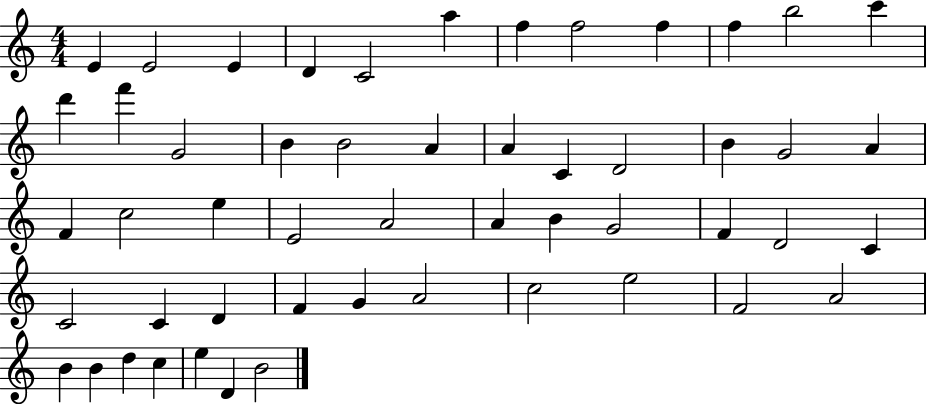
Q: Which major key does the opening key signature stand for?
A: C major